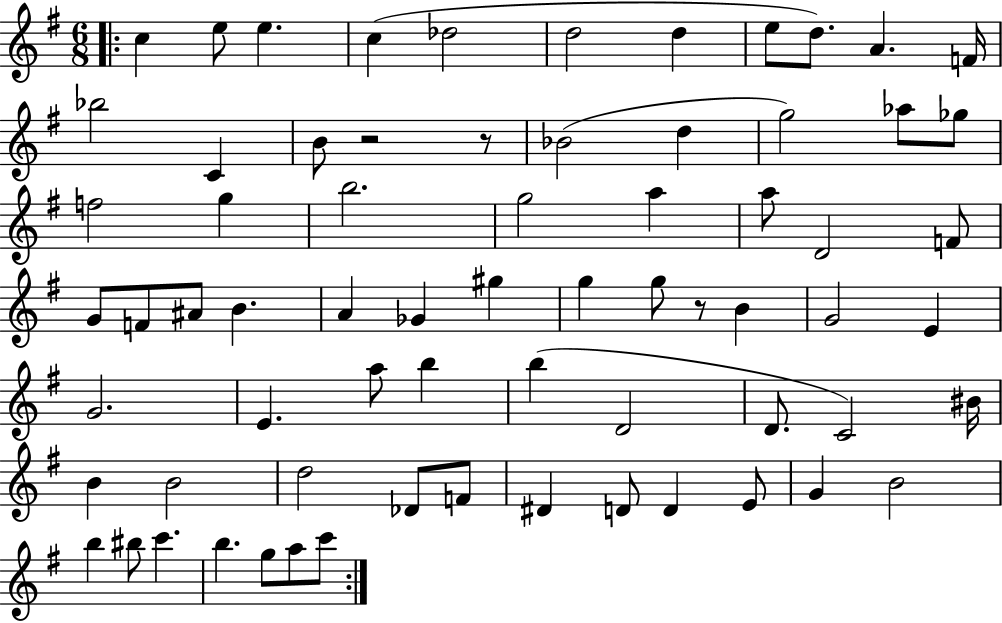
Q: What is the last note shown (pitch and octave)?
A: C6